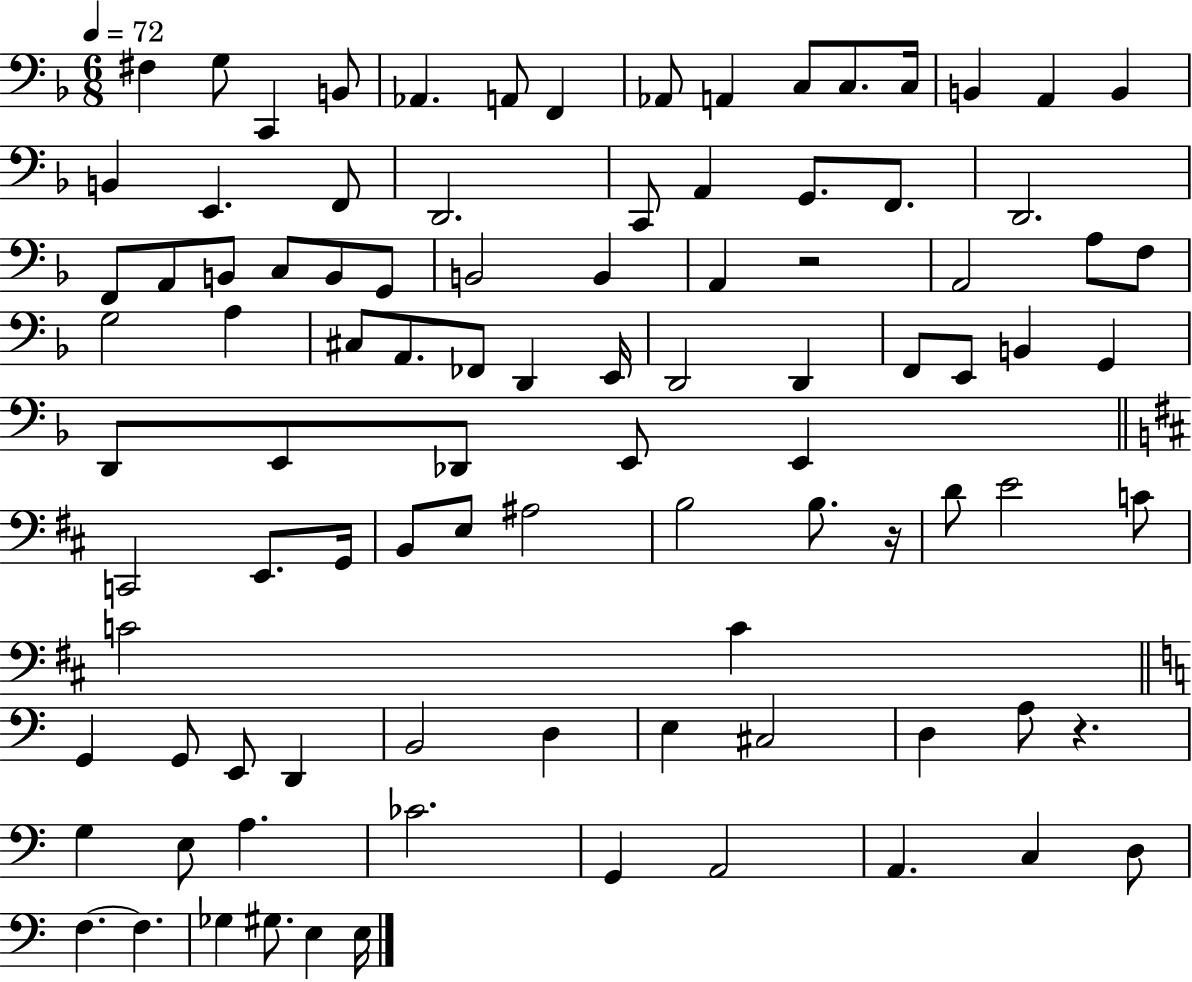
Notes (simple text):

F#3/q G3/e C2/q B2/e Ab2/q. A2/e F2/q Ab2/e A2/q C3/e C3/e. C3/s B2/q A2/q B2/q B2/q E2/q. F2/e D2/h. C2/e A2/q G2/e. F2/e. D2/h. F2/e A2/e B2/e C3/e B2/e G2/e B2/h B2/q A2/q R/h A2/h A3/e F3/e G3/h A3/q C#3/e A2/e. Fb2/e D2/q E2/s D2/h D2/q F2/e E2/e B2/q G2/q D2/e E2/e Db2/e E2/e E2/q C2/h E2/e. G2/s B2/e E3/e A#3/h B3/h B3/e. R/s D4/e E4/h C4/e C4/h C4/q G2/q G2/e E2/e D2/q B2/h D3/q E3/q C#3/h D3/q A3/e R/q. G3/q E3/e A3/q. Cb4/h. G2/q A2/h A2/q. C3/q D3/e F3/q. F3/q. Gb3/q G#3/e. E3/q E3/s